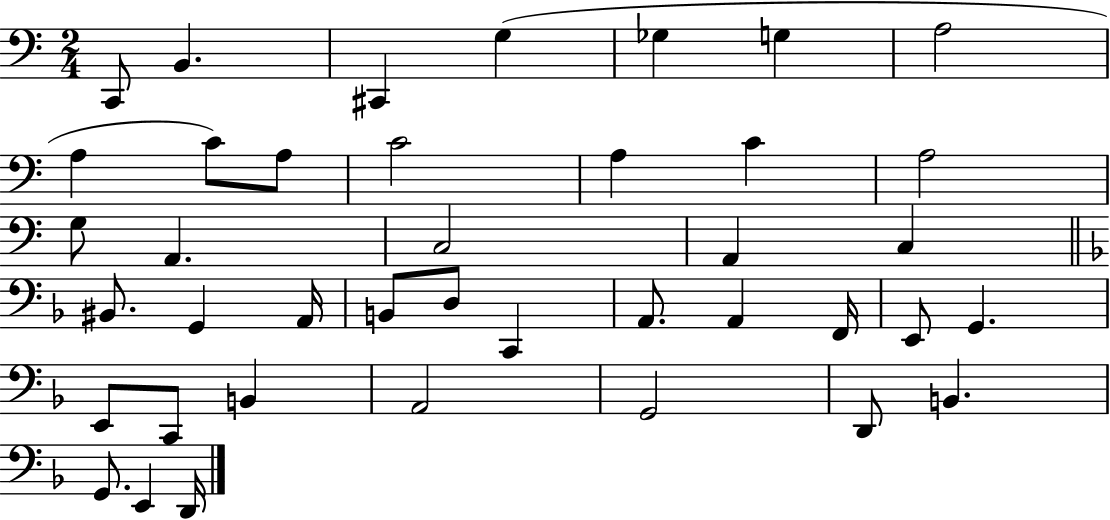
C2/e B2/q. C#2/q G3/q Gb3/q G3/q A3/h A3/q C4/e A3/e C4/h A3/q C4/q A3/h G3/e A2/q. C3/h A2/q C3/q B#2/e. G2/q A2/s B2/e D3/e C2/q A2/e. A2/q F2/s E2/e G2/q. E2/e C2/e B2/q A2/h G2/h D2/e B2/q. G2/e. E2/q D2/s